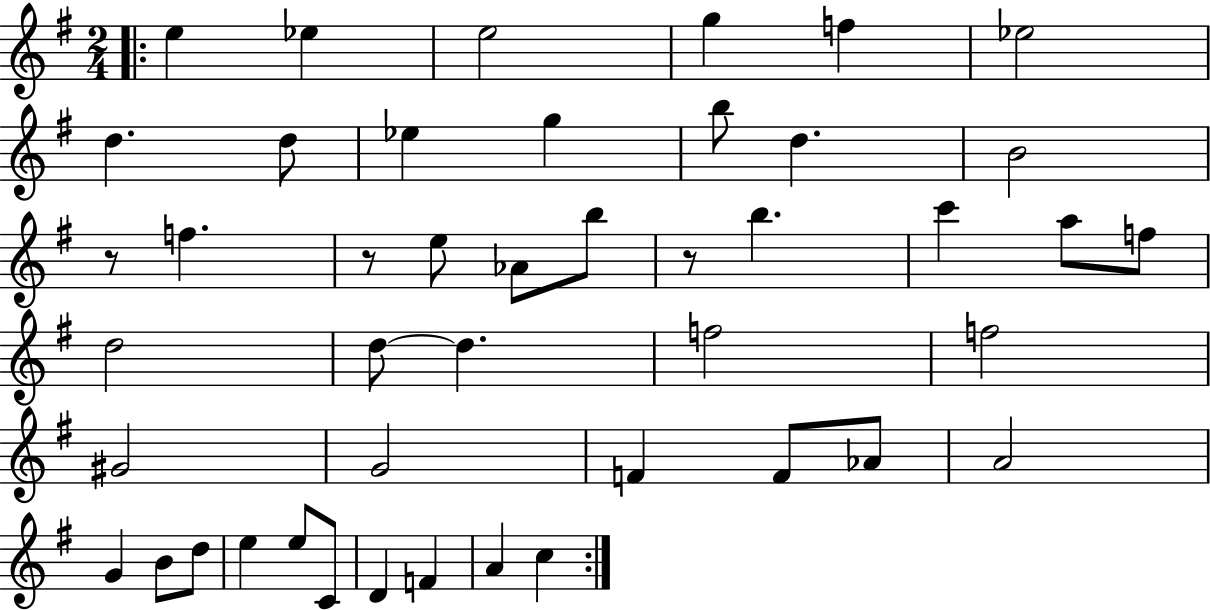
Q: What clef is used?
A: treble